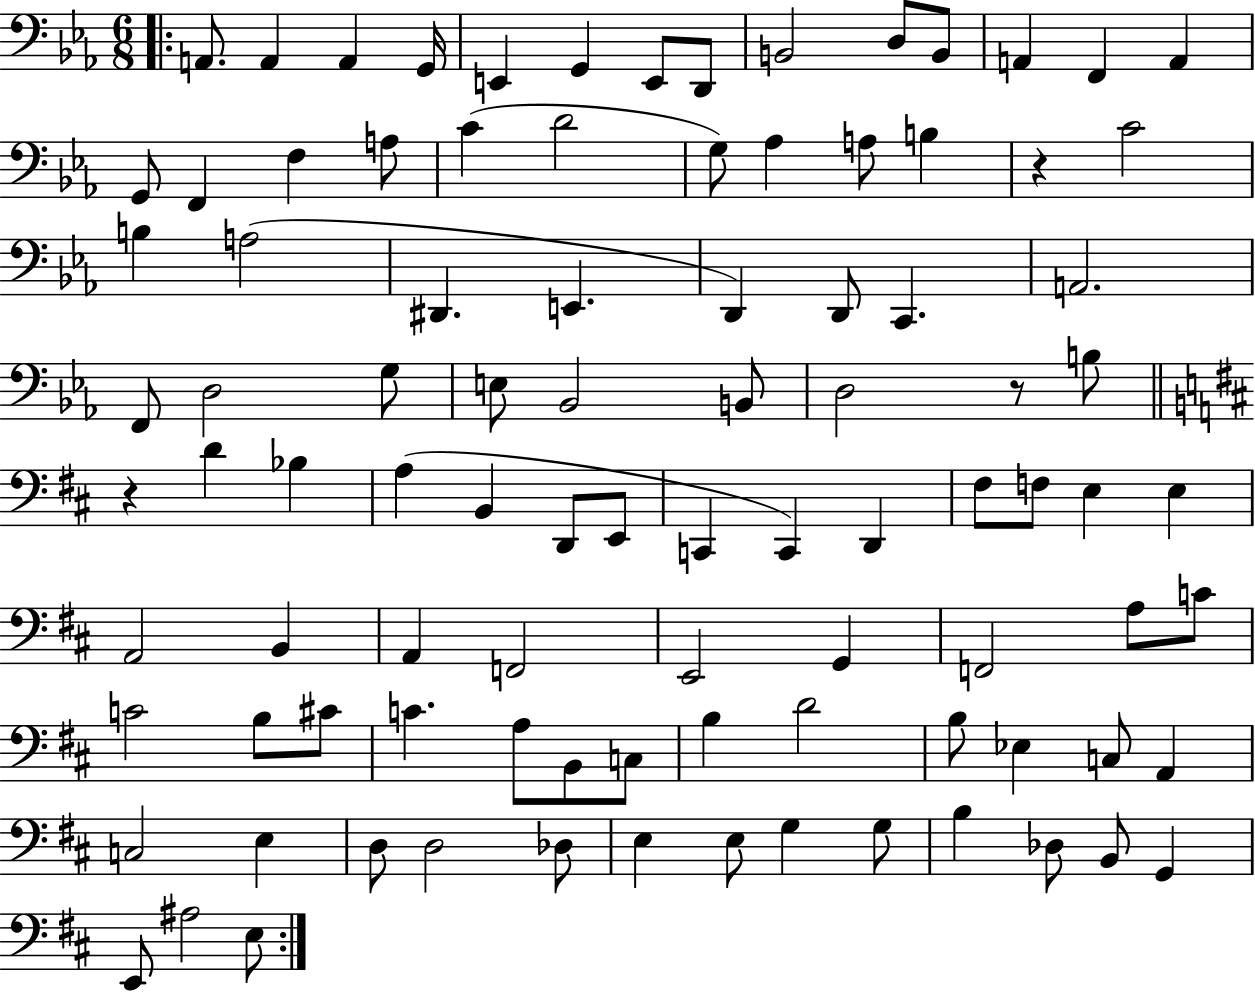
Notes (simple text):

A2/e. A2/q A2/q G2/s E2/q G2/q E2/e D2/e B2/h D3/e B2/e A2/q F2/q A2/q G2/e F2/q F3/q A3/e C4/q D4/h G3/e Ab3/q A3/e B3/q R/q C4/h B3/q A3/h D#2/q. E2/q. D2/q D2/e C2/q. A2/h. F2/e D3/h G3/e E3/e Bb2/h B2/e D3/h R/e B3/e R/q D4/q Bb3/q A3/q B2/q D2/e E2/e C2/q C2/q D2/q F#3/e F3/e E3/q E3/q A2/h B2/q A2/q F2/h E2/h G2/q F2/h A3/e C4/e C4/h B3/e C#4/e C4/q. A3/e B2/e C3/e B3/q D4/h B3/e Eb3/q C3/e A2/q C3/h E3/q D3/e D3/h Db3/e E3/q E3/e G3/q G3/e B3/q Db3/e B2/e G2/q E2/e A#3/h E3/e